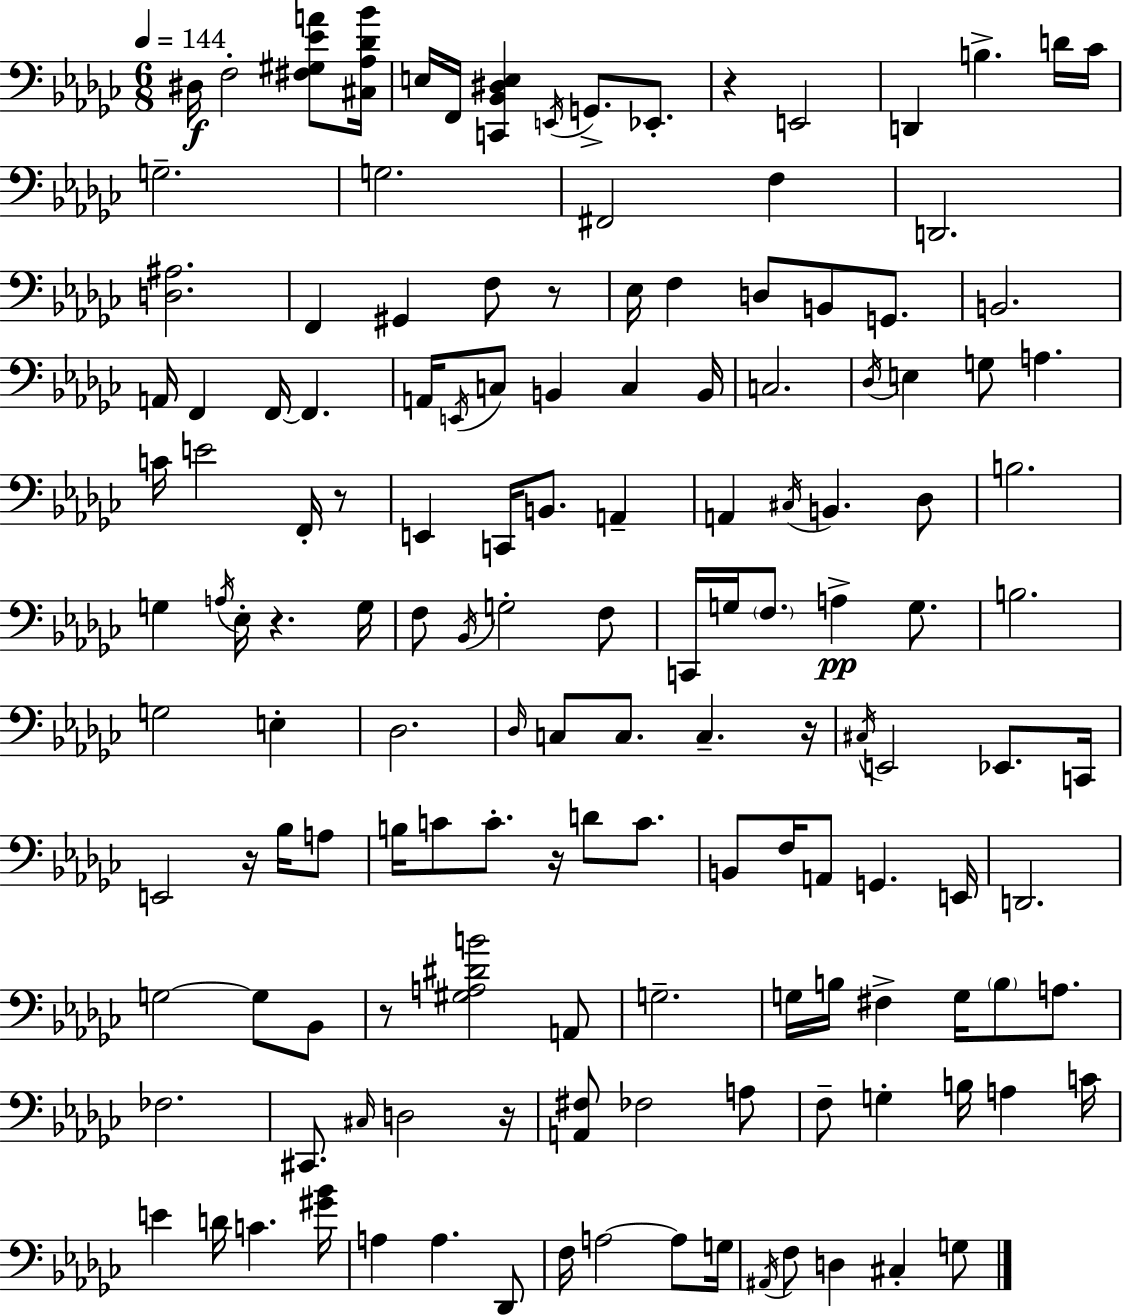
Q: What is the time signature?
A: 6/8